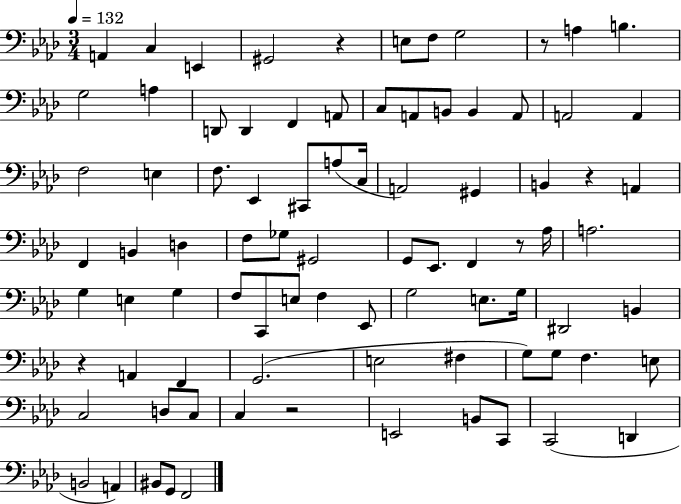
{
  \clef bass
  \numericTimeSignature
  \time 3/4
  \key aes \major
  \tempo 4 = 132
  a,4 c4 e,4 | gis,2 r4 | e8 f8 g2 | r8 a4 b4. | \break g2 a4 | d,8 d,4 f,4 a,8 | c8 a,8 b,8 b,4 a,8 | a,2 a,4 | \break f2 e4 | f8. ees,4 cis,8 a8( c16 | a,2) gis,4 | b,4 r4 a,4 | \break f,4 b,4 d4 | f8 ges8 gis,2 | g,8 ees,8. f,4 r8 aes16 | a2. | \break g4 e4 g4 | f8 c,8 e8 f4 ees,8 | g2 e8. g16 | dis,2 b,4 | \break r4 a,4 f,4 | g,2.( | e2 fis4 | g8) g8 f4. e8 | \break c2 d8 c8 | c4 r2 | e,2 b,8 c,8 | c,2( d,4 | \break b,2 a,4) | bis,8 g,8 f,2 | \bar "|."
}